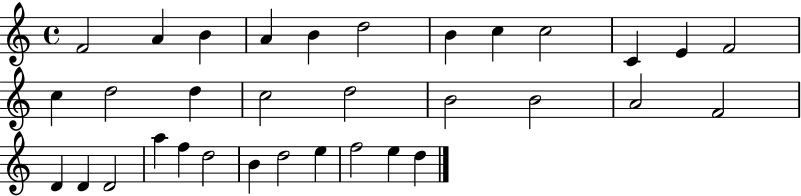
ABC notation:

X:1
T:
M:C
L:1/8
K:C
F4 A2 B2 | A2 B2 d4 | B2 c2 c4 | C2 E2 F4 |
c2 d4 d2 | c4 d4 | B4 B4 | A4 F4 |
D2 D2 D4 | a2 f2 d4 | B2 d4 e2 | f4 e2 d2 |]